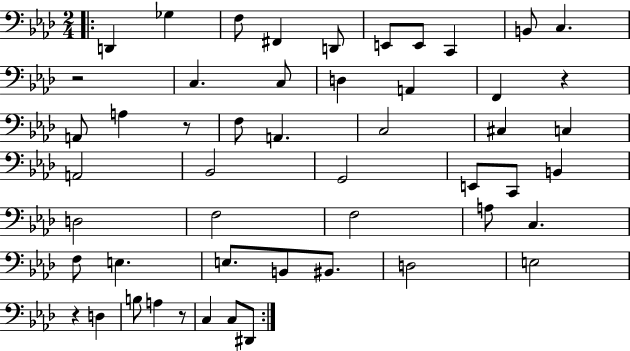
{
  \clef bass
  \numericTimeSignature
  \time 2/4
  \key aes \major
  \repeat volta 2 { \bar ".|:" d,4 ges4 | f8 fis,4 d,8 | e,8 e,8 c,4 | b,8 c4. | \break r2 | c4. c8 | d4 a,4 | f,4 r4 | \break a,8 a4 r8 | f8 a,4. | c2 | cis4 c4 | \break a,2 | bes,2 | g,2 | e,8 c,8 b,4 | \break d2 | f2 | f2 | a8 c4. | \break f8 e4. | e8. b,8 bis,8. | d2 | e2 | \break r4 d4 | b8 a4 r8 | c4 c8 dis,8 | }
}